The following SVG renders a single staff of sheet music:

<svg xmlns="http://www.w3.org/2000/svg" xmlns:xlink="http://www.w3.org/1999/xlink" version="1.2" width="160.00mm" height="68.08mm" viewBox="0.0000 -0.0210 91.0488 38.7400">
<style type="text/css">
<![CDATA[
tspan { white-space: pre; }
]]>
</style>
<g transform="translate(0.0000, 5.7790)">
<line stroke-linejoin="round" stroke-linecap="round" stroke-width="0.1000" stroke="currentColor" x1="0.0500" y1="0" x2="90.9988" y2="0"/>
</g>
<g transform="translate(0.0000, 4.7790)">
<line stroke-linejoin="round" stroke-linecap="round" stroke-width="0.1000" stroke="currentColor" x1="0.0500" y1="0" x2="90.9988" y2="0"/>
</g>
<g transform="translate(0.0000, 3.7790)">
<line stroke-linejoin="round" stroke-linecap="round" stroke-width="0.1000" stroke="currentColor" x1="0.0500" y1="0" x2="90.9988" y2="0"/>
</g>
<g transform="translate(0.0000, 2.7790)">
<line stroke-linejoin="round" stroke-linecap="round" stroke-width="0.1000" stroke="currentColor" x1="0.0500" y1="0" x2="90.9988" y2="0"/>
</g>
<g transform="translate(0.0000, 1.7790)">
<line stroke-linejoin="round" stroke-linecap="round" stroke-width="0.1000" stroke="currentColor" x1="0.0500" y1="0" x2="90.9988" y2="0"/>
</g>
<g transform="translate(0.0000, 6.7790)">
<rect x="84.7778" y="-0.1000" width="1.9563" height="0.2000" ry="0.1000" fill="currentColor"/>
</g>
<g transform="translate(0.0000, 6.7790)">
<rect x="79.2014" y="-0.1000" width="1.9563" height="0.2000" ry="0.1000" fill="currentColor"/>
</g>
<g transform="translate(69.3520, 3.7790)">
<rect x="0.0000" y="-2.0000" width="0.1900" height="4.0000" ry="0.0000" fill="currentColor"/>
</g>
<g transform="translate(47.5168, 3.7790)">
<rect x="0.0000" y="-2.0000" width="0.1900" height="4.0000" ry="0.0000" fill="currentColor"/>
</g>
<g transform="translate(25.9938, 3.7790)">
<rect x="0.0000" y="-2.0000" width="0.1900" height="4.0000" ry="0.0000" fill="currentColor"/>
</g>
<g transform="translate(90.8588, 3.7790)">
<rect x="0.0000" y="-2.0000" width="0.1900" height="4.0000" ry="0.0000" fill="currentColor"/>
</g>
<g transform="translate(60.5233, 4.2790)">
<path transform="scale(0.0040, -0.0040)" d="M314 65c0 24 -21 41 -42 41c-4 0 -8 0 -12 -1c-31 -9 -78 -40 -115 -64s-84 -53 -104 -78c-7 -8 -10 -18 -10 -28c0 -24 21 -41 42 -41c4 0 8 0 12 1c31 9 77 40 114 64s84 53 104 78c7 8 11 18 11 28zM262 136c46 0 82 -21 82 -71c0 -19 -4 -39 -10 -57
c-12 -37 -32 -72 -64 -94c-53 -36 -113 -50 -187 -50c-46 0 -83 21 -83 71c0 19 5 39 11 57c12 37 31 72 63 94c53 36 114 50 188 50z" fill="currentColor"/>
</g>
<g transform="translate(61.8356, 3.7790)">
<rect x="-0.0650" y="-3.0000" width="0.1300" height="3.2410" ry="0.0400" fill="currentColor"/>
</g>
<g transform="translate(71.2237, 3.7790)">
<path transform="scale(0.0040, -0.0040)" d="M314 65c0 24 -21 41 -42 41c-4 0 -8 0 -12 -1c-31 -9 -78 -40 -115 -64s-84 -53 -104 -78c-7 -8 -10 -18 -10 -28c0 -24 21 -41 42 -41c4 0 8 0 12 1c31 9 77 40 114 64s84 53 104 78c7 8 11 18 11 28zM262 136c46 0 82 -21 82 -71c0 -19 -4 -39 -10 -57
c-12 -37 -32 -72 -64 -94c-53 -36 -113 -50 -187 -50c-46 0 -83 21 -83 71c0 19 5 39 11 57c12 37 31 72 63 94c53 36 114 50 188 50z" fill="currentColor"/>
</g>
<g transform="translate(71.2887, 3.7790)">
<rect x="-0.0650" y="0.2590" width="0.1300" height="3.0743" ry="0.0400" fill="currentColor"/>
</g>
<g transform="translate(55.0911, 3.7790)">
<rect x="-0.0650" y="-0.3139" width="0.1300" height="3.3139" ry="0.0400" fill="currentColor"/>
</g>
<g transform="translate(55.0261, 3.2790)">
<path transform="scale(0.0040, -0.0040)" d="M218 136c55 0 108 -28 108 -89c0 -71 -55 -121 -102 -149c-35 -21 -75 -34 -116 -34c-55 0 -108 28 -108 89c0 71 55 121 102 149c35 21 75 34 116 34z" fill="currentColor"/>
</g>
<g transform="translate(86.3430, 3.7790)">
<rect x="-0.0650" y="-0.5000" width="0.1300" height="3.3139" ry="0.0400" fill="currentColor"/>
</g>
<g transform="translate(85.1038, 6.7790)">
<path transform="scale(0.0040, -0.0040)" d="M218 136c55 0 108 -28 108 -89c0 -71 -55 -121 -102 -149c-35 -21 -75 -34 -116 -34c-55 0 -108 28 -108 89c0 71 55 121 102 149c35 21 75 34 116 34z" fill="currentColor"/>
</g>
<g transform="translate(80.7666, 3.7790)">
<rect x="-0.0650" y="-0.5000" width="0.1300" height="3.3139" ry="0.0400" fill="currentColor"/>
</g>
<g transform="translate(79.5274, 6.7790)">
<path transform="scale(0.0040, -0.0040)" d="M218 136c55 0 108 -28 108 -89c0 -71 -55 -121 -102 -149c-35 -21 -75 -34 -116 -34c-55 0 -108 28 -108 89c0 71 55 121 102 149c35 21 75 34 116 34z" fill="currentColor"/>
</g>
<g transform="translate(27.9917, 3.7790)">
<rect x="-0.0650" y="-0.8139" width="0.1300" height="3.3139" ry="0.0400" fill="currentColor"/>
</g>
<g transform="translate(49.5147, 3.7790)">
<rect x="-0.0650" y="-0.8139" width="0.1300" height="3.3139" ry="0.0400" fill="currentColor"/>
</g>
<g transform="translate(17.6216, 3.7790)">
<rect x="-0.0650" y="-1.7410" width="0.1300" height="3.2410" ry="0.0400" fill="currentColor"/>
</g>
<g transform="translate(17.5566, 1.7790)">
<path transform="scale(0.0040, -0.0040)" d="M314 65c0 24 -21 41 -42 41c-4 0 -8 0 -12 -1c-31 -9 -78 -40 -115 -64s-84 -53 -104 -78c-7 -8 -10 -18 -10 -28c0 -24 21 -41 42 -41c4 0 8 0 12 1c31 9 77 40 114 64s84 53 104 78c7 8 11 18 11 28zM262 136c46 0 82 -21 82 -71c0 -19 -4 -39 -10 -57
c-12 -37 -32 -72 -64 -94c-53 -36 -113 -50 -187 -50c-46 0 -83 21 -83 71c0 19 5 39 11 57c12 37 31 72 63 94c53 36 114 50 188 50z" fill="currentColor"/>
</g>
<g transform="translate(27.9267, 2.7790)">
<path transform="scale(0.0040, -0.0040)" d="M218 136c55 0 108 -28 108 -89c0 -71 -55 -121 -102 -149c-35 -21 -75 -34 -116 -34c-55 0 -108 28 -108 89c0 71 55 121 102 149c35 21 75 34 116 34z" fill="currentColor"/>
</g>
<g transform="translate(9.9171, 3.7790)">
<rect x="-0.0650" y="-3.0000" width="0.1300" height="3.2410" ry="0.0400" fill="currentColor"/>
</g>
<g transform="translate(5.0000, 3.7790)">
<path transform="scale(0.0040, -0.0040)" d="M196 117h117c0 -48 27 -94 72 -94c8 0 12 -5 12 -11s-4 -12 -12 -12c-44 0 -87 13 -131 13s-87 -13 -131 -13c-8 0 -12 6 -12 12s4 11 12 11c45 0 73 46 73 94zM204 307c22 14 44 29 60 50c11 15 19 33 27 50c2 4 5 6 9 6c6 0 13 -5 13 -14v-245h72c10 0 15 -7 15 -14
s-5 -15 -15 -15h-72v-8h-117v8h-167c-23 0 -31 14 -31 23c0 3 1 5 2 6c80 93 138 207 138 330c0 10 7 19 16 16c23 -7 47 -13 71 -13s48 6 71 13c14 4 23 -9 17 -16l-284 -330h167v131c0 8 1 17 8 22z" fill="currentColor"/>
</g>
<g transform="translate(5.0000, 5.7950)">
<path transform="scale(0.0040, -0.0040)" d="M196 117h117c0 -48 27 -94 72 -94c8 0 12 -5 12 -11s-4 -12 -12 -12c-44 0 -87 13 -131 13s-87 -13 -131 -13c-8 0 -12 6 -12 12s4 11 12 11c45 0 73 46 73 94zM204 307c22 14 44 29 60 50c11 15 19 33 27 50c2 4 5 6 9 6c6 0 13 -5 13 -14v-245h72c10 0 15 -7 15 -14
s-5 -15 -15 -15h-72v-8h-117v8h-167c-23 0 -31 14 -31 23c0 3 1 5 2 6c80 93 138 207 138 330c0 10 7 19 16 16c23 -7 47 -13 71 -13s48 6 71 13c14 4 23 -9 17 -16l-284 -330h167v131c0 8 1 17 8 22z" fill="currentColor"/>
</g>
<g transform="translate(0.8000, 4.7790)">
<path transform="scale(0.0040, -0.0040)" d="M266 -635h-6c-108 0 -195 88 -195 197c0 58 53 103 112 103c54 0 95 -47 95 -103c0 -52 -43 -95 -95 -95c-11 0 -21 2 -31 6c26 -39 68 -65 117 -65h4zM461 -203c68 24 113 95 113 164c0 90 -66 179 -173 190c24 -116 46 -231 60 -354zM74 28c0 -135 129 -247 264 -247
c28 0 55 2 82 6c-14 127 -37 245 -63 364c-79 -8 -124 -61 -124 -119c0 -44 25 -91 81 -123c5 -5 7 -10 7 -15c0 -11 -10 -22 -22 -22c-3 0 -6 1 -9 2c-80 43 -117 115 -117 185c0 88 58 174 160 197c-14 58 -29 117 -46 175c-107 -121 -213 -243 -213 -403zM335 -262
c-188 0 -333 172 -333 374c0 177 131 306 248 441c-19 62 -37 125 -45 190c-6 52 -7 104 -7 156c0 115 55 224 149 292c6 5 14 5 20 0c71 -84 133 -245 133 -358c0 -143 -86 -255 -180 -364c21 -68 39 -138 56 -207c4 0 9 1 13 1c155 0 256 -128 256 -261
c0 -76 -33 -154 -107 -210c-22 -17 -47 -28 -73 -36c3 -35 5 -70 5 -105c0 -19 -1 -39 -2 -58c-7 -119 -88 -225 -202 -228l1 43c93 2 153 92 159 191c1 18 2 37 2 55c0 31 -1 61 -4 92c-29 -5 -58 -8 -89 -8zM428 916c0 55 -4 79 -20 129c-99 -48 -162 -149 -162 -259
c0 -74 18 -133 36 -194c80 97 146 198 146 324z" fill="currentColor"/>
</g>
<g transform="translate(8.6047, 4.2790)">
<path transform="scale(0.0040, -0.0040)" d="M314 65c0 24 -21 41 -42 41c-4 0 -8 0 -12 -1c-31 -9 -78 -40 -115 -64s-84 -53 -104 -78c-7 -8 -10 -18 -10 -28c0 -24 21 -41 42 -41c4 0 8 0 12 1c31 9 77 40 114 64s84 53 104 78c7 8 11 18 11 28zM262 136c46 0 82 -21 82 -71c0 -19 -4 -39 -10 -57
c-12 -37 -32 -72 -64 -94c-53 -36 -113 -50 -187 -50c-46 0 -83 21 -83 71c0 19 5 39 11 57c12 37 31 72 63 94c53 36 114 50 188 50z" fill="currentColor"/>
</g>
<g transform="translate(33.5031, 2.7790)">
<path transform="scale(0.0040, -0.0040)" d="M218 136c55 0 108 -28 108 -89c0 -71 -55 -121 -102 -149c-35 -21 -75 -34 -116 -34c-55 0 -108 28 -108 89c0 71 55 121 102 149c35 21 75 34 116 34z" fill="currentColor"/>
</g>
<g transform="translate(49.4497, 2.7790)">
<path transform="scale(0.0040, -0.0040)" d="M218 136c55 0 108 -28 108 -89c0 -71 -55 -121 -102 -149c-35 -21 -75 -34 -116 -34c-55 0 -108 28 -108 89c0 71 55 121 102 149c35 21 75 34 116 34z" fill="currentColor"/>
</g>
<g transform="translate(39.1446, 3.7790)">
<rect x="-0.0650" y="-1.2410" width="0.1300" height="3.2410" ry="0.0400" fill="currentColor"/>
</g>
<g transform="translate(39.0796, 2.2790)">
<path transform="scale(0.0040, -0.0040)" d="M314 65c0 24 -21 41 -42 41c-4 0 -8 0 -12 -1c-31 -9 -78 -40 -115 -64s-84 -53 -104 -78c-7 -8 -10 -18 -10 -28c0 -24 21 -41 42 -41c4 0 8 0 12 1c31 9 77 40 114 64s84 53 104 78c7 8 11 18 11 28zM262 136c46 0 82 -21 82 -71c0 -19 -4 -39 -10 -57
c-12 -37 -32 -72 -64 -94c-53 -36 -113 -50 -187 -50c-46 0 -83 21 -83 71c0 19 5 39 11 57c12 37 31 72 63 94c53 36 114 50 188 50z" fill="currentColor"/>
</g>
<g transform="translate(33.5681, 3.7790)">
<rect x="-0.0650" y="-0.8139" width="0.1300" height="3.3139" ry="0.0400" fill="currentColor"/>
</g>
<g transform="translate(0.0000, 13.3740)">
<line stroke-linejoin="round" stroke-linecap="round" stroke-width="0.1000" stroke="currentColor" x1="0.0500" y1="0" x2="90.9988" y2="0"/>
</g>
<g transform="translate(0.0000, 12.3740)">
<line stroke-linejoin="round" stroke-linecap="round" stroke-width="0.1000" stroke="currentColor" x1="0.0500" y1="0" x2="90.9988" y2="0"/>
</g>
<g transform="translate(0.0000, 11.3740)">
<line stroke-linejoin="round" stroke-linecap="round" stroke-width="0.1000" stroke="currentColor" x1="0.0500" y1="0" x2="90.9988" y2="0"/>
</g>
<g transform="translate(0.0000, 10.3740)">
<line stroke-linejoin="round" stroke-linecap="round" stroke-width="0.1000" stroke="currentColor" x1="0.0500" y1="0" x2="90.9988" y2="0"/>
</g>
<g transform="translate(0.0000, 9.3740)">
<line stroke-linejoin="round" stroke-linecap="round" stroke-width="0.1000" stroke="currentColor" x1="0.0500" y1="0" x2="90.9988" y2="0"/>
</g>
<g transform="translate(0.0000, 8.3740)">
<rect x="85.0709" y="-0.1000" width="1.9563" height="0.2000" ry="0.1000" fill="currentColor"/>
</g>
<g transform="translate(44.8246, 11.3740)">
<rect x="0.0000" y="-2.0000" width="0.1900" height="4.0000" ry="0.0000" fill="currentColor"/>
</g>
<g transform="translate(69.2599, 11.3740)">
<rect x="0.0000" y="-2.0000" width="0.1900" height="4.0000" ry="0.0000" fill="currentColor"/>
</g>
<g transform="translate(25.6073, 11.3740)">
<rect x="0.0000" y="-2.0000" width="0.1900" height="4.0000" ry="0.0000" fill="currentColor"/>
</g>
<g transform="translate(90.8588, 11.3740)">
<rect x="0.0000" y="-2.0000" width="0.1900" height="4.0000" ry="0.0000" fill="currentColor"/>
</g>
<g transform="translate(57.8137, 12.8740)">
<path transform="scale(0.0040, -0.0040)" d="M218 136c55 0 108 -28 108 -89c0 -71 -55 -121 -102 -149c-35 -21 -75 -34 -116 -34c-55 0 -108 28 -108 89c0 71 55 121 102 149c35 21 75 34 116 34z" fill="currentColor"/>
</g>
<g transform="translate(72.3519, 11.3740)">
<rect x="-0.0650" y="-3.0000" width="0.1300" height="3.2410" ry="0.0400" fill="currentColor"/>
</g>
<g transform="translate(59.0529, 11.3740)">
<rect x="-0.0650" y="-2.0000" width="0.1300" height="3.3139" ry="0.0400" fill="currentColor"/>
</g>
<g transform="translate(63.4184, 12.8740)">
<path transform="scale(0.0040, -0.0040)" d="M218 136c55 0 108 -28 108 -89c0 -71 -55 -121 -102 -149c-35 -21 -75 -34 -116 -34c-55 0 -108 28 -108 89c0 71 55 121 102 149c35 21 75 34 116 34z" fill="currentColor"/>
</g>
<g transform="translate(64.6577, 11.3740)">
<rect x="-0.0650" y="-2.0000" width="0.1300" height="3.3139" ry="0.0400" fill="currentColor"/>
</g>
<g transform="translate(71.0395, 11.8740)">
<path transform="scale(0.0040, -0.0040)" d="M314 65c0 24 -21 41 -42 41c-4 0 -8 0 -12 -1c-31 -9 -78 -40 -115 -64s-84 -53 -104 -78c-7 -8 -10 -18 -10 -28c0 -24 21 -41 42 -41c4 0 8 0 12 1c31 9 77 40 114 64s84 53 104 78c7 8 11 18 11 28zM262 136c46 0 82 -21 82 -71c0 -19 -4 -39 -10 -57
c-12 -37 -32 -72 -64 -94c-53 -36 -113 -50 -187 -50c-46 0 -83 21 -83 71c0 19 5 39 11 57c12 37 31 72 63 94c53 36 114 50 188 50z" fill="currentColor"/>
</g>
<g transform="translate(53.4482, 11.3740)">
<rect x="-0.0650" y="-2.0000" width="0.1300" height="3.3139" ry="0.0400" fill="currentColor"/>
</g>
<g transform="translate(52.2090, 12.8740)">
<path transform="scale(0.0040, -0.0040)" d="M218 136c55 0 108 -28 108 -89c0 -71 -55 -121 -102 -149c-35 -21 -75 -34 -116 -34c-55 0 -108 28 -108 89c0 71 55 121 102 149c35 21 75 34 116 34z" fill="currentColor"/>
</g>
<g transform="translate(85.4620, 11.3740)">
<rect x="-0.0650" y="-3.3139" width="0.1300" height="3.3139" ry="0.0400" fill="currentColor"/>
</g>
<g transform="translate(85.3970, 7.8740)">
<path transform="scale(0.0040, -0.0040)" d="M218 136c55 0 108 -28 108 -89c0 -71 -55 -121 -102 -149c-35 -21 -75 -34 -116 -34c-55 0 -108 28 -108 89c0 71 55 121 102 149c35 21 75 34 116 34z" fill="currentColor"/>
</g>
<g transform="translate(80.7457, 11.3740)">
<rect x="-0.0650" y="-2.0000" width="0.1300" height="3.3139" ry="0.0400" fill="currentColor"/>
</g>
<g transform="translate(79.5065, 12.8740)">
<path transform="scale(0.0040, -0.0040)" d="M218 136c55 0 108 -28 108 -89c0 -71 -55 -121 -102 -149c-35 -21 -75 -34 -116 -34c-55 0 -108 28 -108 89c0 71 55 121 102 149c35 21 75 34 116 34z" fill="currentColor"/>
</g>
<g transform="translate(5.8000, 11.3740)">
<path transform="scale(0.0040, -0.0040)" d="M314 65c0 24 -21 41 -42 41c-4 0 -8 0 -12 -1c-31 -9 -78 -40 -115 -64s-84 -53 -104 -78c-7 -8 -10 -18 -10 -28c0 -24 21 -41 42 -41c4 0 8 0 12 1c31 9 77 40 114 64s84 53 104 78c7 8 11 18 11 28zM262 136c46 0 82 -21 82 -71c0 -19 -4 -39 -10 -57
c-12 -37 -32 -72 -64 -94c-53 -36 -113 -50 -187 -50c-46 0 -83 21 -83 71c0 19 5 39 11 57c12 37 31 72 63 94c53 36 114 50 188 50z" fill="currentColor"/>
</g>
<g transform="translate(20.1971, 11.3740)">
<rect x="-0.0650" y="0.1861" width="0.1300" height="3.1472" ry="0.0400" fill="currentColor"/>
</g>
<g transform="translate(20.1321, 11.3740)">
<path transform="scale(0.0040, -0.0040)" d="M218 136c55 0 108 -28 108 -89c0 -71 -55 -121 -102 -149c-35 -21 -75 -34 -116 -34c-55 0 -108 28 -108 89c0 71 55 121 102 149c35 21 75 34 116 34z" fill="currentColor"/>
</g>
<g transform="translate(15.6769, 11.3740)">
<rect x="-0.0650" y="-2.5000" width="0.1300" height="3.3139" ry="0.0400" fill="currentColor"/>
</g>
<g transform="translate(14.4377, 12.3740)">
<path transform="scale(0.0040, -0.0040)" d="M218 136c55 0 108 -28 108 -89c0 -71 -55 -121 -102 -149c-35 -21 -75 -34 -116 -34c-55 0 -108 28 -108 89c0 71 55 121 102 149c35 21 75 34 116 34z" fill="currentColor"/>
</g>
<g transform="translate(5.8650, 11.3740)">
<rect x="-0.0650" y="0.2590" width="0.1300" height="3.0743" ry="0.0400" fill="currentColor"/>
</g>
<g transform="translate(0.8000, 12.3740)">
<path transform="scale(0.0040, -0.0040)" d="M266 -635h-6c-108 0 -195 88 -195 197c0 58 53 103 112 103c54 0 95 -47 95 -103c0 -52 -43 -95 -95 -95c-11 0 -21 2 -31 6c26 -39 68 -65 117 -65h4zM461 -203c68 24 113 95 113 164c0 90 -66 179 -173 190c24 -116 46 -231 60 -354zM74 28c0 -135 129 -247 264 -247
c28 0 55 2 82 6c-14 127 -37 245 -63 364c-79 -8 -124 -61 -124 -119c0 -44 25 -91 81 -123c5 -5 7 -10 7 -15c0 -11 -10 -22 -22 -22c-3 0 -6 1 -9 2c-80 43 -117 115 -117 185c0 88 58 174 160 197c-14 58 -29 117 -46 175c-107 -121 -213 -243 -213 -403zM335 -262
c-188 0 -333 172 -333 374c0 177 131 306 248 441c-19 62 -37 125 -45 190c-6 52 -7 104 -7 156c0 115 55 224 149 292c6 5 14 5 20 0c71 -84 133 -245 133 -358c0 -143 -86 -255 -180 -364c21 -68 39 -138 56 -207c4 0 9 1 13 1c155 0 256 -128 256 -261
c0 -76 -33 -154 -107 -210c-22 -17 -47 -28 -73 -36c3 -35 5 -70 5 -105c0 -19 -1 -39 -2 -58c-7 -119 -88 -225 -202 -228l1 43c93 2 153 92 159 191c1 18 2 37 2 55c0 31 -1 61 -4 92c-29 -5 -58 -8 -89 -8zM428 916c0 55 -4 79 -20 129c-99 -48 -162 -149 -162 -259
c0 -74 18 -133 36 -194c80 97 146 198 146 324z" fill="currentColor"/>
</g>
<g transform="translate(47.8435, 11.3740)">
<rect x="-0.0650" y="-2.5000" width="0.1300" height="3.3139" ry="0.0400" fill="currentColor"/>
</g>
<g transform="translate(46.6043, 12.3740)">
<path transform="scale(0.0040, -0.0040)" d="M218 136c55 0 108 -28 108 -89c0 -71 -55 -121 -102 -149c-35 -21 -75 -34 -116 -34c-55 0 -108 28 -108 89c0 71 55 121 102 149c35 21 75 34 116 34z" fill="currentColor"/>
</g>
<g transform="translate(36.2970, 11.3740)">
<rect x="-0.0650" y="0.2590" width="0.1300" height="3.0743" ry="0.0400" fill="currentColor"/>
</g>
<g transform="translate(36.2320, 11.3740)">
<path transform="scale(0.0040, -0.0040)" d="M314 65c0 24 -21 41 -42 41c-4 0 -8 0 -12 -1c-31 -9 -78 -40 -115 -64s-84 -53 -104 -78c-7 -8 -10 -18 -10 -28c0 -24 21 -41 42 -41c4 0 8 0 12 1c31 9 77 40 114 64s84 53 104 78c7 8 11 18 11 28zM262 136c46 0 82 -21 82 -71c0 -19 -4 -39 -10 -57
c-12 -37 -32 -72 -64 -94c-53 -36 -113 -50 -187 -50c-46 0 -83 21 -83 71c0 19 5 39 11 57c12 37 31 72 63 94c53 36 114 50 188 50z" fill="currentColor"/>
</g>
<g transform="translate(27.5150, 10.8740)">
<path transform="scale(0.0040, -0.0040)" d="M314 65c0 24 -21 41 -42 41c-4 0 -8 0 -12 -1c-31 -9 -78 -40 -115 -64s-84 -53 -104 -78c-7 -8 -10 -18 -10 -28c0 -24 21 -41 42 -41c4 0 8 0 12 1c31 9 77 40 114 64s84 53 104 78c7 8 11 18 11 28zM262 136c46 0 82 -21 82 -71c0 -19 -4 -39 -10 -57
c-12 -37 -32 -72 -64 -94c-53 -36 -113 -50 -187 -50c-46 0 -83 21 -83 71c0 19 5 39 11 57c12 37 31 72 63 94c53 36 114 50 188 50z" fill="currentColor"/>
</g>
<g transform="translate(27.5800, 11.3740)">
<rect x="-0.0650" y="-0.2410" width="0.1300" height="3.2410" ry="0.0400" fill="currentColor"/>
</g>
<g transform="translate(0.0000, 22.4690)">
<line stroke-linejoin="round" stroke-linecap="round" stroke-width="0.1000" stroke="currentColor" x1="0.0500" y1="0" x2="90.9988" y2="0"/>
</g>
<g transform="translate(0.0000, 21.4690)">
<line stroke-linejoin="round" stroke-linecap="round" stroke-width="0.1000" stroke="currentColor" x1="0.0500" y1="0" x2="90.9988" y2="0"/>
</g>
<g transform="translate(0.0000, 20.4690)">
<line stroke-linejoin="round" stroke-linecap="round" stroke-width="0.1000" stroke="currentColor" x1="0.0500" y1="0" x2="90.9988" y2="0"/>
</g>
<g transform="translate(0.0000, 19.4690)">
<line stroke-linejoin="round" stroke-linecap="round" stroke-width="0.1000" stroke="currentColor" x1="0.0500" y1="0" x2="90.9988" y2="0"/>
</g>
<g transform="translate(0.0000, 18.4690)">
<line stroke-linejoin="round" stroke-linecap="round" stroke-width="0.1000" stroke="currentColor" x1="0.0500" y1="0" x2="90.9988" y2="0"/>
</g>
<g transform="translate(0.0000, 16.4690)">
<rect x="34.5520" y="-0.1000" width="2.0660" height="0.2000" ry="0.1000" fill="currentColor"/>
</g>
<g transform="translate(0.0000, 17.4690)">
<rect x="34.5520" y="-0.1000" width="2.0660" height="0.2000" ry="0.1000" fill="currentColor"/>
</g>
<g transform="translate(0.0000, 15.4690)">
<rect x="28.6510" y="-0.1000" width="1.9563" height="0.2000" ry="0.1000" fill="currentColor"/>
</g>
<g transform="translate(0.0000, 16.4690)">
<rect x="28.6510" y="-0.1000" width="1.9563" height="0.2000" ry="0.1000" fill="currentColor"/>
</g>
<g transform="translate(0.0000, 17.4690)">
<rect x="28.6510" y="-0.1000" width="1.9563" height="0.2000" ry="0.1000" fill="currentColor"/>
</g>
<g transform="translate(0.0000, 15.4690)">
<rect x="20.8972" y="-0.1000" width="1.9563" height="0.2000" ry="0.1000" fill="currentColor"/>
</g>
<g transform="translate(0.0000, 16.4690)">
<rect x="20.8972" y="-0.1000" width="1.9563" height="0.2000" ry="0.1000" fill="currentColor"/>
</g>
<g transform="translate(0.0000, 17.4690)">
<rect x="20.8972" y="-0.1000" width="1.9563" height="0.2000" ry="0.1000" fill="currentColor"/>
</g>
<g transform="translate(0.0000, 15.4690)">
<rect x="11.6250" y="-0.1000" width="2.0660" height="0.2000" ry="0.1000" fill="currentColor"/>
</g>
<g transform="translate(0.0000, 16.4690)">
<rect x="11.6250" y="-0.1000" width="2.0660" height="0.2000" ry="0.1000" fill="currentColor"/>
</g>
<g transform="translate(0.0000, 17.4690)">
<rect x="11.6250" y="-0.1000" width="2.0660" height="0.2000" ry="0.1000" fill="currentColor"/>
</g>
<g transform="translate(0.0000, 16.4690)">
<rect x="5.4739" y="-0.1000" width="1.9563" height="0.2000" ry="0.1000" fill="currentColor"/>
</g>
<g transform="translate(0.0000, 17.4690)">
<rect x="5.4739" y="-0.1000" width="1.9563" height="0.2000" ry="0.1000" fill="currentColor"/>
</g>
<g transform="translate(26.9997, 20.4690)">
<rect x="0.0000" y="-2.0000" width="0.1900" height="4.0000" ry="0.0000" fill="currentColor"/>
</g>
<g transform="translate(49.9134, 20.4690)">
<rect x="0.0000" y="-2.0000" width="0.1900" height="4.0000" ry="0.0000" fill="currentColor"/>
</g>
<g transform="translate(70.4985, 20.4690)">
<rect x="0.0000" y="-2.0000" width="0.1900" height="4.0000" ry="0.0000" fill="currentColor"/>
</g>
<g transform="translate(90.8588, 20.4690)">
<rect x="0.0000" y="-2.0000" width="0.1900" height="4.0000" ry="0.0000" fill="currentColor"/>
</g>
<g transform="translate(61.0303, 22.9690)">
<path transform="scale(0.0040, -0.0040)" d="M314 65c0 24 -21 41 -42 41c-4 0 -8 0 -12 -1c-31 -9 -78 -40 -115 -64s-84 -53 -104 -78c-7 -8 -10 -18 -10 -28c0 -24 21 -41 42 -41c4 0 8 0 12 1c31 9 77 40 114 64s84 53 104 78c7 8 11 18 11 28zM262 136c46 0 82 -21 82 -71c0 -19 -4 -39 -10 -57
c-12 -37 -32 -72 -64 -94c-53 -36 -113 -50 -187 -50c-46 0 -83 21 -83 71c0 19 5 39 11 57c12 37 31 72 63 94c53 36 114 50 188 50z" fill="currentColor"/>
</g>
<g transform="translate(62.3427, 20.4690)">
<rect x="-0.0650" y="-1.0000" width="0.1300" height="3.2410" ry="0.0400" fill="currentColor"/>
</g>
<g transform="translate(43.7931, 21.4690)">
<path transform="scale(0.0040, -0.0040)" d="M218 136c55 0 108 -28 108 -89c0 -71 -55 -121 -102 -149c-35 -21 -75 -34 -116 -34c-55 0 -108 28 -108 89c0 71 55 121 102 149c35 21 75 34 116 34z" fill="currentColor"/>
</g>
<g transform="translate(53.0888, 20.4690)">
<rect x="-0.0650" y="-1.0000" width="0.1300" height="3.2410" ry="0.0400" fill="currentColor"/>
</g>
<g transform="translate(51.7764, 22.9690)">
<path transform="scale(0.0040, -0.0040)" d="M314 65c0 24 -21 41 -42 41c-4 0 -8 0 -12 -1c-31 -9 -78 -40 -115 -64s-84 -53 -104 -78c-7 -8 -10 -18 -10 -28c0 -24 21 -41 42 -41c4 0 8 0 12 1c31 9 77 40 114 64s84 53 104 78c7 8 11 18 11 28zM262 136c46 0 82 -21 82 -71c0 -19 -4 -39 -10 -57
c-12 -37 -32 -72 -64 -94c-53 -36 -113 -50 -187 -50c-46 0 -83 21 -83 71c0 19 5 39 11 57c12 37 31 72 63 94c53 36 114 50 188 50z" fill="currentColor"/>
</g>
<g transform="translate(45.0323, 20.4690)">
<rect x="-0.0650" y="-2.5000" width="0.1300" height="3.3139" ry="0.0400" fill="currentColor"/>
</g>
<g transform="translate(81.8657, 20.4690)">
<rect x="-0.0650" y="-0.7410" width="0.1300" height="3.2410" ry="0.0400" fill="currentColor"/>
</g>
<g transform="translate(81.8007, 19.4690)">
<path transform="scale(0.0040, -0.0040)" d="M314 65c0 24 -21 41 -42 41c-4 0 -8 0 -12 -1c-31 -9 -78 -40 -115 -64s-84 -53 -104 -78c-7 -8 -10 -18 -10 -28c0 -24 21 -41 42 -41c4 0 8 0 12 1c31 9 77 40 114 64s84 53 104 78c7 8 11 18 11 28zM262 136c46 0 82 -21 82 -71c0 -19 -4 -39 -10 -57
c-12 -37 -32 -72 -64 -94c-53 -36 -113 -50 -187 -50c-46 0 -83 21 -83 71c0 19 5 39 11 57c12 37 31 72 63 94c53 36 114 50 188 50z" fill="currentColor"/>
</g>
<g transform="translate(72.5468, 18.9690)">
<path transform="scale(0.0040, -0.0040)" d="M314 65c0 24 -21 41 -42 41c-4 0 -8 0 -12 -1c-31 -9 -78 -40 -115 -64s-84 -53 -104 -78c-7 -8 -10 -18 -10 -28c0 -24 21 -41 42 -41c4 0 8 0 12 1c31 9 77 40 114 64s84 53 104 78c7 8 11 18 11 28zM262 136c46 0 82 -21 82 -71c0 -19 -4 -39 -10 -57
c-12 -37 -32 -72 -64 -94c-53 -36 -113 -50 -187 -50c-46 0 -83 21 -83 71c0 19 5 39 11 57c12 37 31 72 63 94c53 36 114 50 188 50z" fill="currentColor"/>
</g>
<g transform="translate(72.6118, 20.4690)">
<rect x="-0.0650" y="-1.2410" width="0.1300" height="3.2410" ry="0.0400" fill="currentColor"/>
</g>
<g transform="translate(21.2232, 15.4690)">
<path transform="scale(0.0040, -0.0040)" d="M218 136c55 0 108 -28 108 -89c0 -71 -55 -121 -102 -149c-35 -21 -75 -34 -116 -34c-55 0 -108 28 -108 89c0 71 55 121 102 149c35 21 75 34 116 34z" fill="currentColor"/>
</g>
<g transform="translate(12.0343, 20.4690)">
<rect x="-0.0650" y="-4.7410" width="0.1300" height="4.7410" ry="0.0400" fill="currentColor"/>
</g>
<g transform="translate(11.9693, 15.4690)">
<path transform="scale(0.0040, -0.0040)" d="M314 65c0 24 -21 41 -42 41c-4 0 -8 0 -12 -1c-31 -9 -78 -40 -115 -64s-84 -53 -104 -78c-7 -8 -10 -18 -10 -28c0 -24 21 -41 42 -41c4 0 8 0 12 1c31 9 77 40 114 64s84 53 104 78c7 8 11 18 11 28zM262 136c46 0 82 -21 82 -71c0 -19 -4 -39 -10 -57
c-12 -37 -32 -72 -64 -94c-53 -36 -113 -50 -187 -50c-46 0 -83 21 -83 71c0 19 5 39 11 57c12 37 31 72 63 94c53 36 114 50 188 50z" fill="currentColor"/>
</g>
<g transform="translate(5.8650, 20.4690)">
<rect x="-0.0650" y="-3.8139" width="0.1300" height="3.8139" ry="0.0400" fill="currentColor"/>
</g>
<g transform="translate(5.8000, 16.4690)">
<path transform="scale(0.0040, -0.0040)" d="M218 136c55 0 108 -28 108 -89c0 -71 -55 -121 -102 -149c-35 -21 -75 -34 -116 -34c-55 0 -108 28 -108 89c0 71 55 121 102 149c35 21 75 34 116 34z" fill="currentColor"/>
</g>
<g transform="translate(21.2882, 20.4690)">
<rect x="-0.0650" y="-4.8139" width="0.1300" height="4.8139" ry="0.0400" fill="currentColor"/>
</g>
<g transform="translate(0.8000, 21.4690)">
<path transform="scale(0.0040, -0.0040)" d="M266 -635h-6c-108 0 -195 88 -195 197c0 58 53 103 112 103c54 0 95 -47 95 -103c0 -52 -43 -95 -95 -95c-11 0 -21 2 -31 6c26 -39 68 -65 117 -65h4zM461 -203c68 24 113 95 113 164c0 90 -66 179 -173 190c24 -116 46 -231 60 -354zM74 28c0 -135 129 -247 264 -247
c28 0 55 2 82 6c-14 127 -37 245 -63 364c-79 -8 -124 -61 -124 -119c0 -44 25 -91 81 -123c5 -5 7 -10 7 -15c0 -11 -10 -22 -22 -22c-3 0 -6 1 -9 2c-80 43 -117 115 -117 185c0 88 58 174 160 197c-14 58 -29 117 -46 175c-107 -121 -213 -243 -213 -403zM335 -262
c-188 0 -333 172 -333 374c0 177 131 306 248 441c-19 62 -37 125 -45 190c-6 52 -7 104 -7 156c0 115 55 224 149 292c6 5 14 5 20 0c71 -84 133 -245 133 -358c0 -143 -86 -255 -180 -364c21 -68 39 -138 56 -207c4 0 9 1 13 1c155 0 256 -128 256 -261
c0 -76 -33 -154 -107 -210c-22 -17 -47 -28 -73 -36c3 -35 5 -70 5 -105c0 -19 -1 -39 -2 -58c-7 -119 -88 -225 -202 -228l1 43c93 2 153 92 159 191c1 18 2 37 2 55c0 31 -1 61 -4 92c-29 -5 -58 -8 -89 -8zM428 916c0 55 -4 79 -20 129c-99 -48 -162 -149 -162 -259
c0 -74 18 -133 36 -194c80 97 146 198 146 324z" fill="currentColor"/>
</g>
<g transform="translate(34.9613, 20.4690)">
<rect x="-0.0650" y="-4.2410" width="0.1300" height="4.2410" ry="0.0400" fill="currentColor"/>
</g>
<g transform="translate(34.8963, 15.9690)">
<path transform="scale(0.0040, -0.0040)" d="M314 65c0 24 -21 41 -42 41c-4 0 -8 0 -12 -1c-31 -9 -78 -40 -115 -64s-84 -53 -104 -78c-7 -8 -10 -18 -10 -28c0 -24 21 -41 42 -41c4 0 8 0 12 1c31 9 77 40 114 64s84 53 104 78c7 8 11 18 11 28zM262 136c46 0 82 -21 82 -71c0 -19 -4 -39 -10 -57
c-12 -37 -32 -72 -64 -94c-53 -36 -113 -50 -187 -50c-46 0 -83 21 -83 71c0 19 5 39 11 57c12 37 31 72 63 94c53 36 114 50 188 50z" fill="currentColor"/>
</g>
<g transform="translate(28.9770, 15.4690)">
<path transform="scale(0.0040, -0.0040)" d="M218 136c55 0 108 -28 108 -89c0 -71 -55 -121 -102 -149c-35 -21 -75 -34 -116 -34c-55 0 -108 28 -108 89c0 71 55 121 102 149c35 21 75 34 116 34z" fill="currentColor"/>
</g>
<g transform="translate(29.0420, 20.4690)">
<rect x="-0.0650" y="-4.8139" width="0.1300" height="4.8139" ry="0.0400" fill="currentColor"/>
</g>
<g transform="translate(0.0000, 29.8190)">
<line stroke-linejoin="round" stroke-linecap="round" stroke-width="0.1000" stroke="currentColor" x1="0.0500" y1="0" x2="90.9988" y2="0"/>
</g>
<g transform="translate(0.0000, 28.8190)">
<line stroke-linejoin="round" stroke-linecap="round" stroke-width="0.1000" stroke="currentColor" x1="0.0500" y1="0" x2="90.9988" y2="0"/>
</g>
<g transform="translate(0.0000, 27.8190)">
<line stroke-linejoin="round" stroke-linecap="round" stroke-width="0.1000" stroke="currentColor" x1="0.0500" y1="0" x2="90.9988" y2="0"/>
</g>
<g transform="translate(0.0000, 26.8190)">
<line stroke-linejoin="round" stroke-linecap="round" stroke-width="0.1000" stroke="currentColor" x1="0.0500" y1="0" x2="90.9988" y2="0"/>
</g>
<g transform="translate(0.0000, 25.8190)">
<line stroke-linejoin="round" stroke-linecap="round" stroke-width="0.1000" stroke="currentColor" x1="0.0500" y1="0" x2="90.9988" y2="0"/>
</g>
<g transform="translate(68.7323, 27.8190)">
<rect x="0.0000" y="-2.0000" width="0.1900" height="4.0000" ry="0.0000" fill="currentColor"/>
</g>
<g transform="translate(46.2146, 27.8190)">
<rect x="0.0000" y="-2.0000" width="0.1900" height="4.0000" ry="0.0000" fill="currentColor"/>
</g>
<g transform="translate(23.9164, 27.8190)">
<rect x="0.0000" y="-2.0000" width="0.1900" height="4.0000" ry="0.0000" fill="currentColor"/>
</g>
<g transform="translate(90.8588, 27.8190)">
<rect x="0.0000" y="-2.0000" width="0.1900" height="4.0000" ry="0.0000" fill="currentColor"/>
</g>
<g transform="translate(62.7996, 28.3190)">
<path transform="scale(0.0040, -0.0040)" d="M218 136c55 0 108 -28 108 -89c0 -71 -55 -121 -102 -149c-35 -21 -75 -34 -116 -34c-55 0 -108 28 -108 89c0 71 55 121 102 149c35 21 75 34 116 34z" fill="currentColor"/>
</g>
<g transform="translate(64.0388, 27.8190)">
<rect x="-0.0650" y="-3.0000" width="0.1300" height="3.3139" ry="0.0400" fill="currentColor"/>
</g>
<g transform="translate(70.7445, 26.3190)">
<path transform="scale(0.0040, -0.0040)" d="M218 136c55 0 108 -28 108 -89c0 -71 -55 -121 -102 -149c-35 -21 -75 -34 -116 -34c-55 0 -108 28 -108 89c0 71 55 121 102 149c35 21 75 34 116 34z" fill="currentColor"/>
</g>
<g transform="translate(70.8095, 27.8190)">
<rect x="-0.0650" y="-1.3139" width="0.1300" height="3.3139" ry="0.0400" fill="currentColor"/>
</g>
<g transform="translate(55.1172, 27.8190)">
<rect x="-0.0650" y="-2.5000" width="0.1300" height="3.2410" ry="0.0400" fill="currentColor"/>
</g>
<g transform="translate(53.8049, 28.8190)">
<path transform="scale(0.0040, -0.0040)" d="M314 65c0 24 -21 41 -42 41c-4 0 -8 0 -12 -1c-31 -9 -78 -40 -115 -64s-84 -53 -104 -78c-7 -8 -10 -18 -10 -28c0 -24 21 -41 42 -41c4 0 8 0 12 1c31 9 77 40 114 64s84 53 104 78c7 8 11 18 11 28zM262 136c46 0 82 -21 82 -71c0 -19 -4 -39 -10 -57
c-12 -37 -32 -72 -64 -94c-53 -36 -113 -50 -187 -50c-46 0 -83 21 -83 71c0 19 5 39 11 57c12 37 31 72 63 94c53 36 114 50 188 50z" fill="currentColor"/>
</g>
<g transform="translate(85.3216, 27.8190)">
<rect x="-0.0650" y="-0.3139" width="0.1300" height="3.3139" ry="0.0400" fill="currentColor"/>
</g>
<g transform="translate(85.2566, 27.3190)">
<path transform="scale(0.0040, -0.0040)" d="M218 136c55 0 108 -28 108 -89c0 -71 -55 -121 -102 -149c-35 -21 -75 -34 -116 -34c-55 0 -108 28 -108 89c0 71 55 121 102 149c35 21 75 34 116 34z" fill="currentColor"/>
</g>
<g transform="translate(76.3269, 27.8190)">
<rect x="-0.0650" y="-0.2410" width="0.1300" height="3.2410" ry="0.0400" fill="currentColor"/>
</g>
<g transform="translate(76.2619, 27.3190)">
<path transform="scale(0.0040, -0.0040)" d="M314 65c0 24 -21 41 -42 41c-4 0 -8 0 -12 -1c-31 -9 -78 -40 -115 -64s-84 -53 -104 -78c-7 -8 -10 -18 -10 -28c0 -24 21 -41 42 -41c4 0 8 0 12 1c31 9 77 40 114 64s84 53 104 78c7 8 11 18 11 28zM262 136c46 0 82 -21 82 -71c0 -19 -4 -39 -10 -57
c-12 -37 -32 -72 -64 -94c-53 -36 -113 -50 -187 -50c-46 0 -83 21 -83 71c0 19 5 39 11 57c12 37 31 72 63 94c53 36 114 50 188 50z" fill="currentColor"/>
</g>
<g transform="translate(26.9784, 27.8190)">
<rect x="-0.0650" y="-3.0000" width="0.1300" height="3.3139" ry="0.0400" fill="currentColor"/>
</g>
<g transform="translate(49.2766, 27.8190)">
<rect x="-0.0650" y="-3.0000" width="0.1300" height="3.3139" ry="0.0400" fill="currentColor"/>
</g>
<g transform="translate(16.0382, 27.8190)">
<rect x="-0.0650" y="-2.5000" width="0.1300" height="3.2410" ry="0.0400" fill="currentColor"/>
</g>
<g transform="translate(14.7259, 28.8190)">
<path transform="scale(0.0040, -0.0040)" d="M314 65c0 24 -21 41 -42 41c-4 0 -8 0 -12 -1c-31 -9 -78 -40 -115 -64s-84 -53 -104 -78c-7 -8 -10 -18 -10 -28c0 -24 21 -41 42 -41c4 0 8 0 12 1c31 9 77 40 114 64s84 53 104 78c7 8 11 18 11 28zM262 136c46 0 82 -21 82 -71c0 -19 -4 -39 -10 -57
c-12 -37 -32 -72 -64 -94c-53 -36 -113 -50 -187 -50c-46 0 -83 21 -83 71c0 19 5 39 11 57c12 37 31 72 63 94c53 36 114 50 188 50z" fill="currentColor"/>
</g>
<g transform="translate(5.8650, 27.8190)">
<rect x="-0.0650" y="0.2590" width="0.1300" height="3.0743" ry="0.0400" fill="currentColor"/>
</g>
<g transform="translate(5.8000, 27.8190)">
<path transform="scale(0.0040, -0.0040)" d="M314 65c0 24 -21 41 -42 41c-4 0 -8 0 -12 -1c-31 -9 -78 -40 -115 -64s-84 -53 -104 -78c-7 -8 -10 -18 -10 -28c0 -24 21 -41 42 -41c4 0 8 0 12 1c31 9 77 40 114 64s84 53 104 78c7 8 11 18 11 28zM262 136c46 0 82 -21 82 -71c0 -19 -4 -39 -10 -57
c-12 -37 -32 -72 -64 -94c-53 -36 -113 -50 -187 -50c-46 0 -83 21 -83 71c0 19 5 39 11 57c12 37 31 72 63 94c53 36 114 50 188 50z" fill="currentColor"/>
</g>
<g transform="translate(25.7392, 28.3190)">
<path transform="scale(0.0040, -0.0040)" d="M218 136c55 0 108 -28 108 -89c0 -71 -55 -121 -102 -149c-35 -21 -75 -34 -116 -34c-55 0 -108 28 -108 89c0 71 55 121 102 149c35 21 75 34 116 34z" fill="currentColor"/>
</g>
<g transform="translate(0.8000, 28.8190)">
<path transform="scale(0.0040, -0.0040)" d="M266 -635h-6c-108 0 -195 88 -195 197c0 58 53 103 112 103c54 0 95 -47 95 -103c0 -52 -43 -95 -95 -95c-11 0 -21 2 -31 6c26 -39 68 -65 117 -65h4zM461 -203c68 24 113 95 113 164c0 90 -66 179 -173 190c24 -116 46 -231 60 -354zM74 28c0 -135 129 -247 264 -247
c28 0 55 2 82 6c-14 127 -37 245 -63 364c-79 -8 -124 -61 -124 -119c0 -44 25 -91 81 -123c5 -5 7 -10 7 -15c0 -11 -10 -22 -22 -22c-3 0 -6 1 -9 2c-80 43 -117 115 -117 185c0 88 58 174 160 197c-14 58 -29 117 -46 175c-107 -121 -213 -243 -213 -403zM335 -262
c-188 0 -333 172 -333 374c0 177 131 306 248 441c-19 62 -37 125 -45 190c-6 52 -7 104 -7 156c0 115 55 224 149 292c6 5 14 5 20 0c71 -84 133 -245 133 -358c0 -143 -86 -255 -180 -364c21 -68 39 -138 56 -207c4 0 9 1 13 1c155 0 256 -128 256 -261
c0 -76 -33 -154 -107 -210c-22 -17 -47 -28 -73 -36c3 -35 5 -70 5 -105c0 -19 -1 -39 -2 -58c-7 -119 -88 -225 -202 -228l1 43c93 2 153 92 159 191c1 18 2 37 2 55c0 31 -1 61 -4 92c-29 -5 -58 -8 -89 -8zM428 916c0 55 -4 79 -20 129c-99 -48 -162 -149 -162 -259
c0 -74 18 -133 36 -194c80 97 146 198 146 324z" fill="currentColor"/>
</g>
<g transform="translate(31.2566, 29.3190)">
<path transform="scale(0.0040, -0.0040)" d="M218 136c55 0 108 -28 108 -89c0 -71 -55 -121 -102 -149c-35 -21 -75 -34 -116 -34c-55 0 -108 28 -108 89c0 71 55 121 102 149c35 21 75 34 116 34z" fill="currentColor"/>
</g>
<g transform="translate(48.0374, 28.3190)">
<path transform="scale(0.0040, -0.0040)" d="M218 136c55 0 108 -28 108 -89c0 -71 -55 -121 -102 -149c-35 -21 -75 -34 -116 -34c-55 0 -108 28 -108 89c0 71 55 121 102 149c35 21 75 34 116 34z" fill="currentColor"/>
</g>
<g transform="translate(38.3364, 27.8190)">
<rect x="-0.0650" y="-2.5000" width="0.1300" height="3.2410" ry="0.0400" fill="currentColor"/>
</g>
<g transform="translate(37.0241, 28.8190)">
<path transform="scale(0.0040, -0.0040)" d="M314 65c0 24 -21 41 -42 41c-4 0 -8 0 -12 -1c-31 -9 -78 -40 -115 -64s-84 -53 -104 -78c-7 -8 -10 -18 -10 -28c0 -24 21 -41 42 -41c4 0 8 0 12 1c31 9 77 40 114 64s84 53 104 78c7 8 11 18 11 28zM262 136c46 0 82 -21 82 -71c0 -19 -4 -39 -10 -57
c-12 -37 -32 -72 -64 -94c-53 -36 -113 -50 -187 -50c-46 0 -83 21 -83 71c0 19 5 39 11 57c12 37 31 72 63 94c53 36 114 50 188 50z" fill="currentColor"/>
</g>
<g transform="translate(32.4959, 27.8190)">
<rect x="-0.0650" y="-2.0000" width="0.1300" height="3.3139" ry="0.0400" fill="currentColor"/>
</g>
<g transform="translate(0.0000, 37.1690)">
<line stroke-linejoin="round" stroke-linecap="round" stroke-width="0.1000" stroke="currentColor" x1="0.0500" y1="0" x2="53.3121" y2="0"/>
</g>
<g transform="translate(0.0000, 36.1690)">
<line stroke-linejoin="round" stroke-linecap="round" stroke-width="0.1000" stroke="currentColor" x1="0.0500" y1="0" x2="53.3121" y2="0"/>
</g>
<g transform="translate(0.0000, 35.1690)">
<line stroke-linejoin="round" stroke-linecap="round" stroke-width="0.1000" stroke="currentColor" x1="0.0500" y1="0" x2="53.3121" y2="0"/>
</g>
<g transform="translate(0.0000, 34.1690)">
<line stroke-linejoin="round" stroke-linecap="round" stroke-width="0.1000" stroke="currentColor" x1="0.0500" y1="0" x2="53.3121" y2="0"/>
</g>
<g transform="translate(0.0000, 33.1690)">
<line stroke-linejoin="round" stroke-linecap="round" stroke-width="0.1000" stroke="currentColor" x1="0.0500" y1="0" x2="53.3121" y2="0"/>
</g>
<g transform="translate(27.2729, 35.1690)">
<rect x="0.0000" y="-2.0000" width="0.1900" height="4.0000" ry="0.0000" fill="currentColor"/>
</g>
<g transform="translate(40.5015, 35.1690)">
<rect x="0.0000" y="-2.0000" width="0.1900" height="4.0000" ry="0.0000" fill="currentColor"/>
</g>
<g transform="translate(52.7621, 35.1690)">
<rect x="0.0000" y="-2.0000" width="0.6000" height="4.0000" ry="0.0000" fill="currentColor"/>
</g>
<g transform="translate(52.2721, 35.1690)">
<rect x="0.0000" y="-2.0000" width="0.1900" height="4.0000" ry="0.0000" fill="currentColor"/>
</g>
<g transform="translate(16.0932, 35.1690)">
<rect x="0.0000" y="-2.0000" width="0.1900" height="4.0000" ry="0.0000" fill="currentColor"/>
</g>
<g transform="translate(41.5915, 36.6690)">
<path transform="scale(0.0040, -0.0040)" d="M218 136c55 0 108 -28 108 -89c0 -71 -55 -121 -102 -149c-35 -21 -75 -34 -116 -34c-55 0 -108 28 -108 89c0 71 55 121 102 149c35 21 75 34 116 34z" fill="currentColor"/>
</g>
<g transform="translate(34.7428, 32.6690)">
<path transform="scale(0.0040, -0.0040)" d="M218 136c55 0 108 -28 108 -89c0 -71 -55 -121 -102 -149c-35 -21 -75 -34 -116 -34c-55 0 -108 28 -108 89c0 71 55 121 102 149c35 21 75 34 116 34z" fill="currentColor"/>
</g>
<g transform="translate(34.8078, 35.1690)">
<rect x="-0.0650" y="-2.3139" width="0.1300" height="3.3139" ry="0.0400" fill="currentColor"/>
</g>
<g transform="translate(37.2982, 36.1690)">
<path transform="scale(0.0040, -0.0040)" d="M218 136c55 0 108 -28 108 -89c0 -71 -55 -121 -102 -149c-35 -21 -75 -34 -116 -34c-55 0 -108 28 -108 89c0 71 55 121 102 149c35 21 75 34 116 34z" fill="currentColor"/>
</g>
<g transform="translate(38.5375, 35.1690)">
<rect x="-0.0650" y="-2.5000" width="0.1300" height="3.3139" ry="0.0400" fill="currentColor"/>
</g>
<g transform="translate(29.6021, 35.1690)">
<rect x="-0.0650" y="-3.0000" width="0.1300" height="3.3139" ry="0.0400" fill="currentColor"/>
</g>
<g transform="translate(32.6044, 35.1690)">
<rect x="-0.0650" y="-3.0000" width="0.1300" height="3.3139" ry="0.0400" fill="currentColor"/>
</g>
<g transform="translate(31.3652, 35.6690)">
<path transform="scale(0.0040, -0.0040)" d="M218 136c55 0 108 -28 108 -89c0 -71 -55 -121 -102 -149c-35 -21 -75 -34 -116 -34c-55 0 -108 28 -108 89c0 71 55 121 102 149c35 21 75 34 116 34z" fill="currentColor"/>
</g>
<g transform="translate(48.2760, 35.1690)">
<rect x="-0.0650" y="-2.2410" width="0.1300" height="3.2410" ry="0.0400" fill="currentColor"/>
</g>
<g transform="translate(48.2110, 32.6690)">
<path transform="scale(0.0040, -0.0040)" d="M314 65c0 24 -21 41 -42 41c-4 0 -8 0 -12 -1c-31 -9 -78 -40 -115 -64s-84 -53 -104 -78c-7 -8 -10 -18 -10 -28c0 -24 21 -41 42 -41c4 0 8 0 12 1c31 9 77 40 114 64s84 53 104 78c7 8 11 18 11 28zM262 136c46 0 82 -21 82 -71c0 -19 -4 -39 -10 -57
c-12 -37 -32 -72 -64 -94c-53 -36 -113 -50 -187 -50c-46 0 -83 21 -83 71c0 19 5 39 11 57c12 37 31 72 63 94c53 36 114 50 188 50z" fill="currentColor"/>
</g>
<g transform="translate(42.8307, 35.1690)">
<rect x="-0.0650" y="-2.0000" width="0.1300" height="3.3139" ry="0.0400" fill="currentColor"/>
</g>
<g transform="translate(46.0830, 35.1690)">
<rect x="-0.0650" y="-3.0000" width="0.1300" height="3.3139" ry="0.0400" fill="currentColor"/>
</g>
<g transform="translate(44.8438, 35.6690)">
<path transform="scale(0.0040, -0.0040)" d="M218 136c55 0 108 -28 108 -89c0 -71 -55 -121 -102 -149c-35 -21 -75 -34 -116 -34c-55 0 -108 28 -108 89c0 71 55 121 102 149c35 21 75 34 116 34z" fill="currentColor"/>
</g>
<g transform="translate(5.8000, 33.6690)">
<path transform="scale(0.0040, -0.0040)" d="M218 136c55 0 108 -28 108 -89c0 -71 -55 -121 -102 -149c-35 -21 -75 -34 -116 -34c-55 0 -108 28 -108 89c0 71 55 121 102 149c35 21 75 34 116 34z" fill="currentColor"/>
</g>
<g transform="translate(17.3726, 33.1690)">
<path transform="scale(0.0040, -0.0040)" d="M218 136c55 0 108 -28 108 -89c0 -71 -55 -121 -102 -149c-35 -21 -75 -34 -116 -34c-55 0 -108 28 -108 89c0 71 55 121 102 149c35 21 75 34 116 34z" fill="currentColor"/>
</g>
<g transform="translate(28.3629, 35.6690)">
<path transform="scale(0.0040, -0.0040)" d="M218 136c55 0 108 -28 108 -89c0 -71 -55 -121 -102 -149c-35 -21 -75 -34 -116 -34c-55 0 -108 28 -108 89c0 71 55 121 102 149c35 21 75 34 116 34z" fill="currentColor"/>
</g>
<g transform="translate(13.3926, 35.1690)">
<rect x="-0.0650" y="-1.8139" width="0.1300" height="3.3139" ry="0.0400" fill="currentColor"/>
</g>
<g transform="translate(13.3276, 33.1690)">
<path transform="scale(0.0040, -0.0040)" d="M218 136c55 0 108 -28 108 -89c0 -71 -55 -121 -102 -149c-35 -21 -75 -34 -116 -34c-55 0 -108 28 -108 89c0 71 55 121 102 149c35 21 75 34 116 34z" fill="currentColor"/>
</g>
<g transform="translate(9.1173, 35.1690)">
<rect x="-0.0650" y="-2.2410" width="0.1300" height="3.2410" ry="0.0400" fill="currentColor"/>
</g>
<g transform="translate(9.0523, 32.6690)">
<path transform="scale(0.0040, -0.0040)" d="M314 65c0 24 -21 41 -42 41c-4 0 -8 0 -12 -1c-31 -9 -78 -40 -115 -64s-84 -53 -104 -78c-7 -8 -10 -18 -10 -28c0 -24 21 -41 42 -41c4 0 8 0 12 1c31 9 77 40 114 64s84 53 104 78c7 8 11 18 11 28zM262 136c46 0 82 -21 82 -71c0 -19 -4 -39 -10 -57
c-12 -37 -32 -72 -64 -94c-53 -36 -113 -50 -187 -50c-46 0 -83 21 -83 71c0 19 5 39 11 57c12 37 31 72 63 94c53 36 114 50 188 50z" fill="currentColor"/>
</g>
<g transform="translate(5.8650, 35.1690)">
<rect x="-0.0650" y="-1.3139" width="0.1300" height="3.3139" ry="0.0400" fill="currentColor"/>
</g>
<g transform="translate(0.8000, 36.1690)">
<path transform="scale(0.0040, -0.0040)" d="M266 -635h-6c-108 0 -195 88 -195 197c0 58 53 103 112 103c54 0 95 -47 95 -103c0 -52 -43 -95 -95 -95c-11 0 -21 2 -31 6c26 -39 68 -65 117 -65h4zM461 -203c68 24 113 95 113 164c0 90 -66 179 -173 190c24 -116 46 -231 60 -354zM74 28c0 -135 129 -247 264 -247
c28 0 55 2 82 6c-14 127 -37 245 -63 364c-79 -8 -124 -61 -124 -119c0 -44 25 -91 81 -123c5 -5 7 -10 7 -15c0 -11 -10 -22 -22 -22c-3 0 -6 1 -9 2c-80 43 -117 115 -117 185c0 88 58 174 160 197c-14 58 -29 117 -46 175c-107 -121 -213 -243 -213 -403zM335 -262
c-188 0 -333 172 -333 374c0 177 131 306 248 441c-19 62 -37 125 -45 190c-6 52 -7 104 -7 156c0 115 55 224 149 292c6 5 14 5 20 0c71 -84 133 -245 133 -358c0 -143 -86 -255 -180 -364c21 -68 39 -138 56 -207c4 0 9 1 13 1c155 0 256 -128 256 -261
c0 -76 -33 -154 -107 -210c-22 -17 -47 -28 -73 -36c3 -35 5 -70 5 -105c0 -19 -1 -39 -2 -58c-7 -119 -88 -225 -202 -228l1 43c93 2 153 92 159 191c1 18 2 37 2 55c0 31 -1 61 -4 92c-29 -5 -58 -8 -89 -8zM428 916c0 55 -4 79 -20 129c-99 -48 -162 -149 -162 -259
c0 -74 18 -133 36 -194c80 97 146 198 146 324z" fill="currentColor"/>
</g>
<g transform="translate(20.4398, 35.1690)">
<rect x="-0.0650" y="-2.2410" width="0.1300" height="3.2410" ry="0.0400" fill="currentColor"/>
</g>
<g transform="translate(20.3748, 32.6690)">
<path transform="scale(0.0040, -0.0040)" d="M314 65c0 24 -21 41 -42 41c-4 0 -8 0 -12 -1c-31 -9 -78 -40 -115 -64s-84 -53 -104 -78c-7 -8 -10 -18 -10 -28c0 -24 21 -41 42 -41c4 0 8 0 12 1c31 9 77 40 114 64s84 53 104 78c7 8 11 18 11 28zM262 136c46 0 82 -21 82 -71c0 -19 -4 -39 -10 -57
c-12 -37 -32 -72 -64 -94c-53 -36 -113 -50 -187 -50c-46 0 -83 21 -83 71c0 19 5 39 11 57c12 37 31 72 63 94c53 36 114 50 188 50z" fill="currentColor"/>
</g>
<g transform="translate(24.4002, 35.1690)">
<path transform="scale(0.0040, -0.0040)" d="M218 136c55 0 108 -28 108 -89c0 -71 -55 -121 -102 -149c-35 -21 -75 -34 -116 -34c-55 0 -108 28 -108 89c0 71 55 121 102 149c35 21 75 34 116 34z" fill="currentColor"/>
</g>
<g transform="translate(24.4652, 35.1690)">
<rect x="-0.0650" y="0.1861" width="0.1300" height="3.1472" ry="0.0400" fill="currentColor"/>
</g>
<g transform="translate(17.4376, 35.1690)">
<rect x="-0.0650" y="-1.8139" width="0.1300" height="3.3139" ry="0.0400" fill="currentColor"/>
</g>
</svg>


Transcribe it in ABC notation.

X:1
T:
M:4/4
L:1/8
K:C
A4 f4 | d2 d2 e4 | d2 c2 A4 | B4 C2 C2 |
B4 G2 B2 | c4 B4 | G2 F2 F2 F2 | A4 F2 b2 |
c'2 e'4 e'2 | e'2 d'4 G2 | D4 D4 | e4 d4 |
B4 G4 | A2 F2 G4 | A2 G4 A2 | e2 c4 c2 |
e2 g4 f2 | f2 g4 B2 | A2 A2 g2 G2 | F2 A2 g4 |]